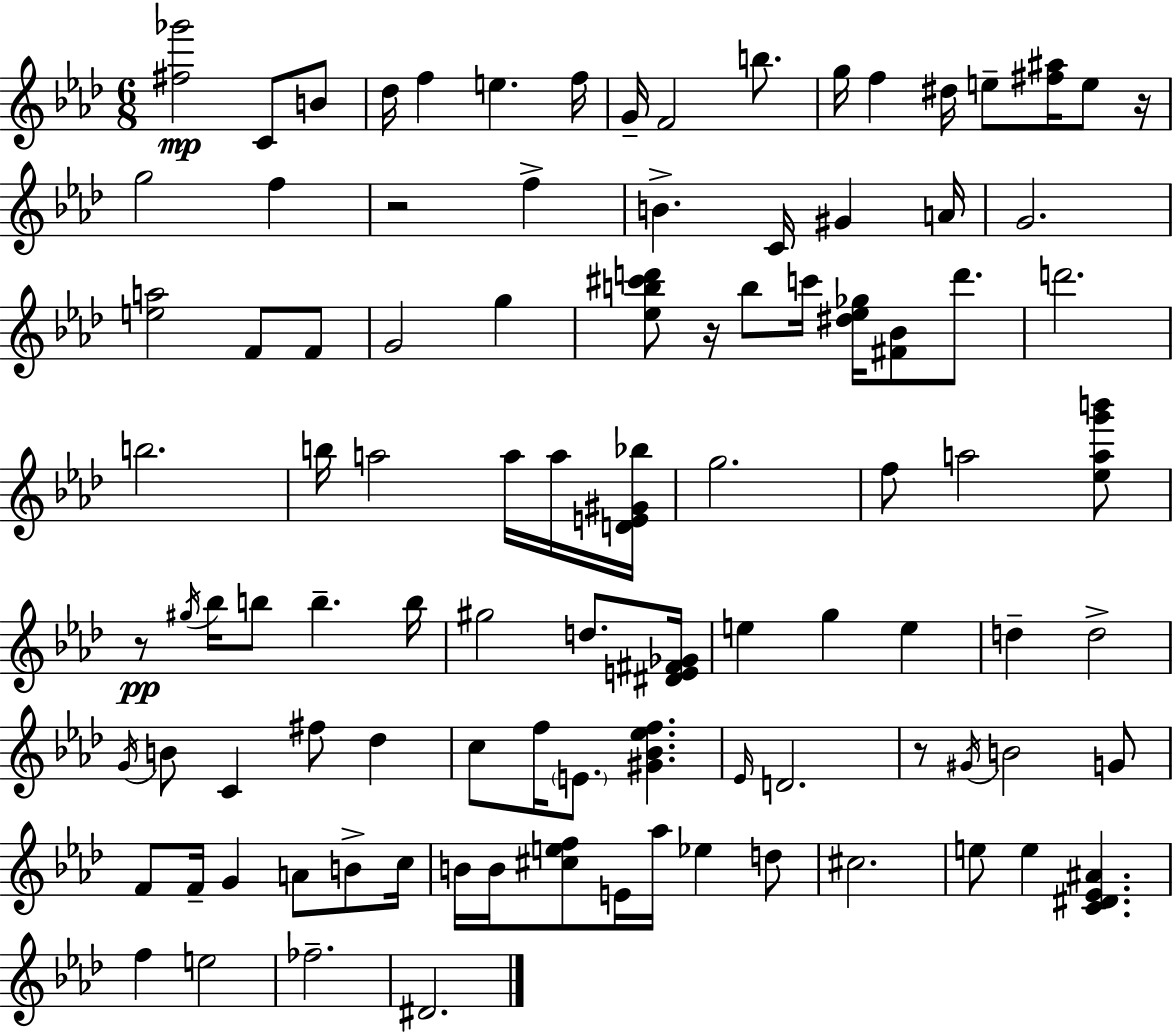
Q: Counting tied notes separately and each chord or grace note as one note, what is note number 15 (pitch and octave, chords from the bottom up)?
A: [F#5,A#5]